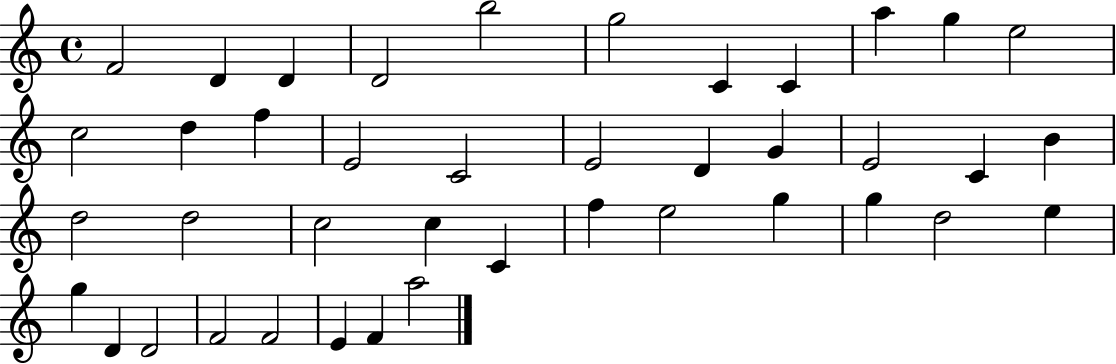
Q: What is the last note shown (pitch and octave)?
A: A5